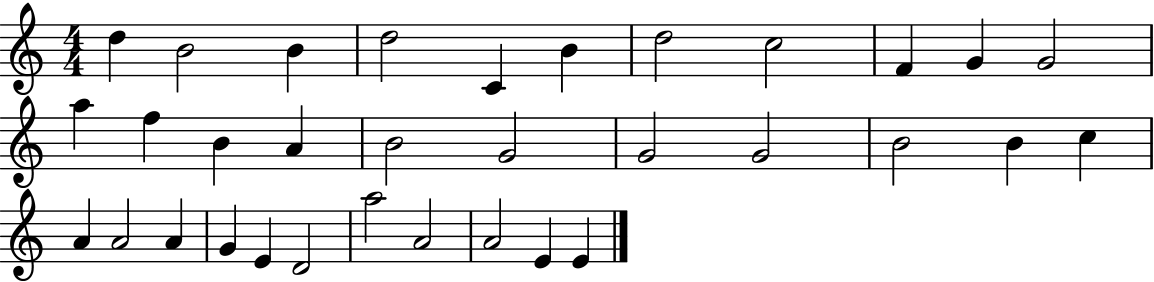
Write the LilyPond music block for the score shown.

{
  \clef treble
  \numericTimeSignature
  \time 4/4
  \key c \major
  d''4 b'2 b'4 | d''2 c'4 b'4 | d''2 c''2 | f'4 g'4 g'2 | \break a''4 f''4 b'4 a'4 | b'2 g'2 | g'2 g'2 | b'2 b'4 c''4 | \break a'4 a'2 a'4 | g'4 e'4 d'2 | a''2 a'2 | a'2 e'4 e'4 | \break \bar "|."
}